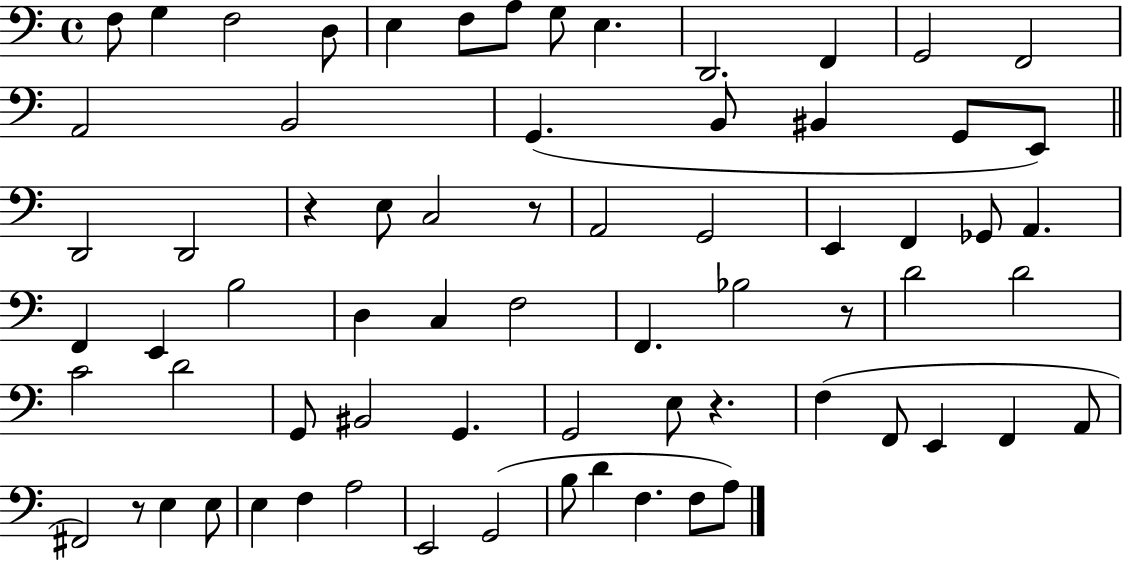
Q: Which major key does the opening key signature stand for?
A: C major